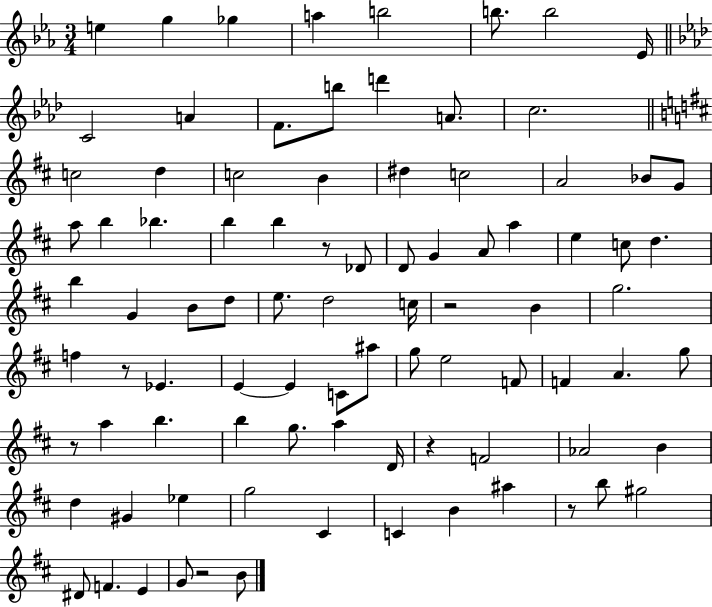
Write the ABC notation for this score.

X:1
T:
M:3/4
L:1/8
K:Eb
=e2 g2 _g2 | =a2 =b4 | =b3/2 =b4 E/2 ||
K:Ab
C4 =A2 | F3/2 =b =d'2 =A3/2 | c6 ||
K:Bm
=c4 d2 | =c4 B2 | ^d2 =c4 | A4 _B G |
a b2 _b3 | b2 b2 z _D | D G2 A a2 | e2 =c d3 |
b2 G2 B d | e3/2 d4 =c/2 | z4 B2 | g6 |
=f2 z _E3 | E2- E2 =C ^a | g e4 =F | =F2 A3 g |
z a2 b3 | b2 g3/2 a2 D/2 | z2 =F4 | _A4 B2 |
d2 ^G2 _e2 | g4 C2 | =C2 B2 ^a2 | z b ^g4 |
^D =F3 E2 | G z4 B |]